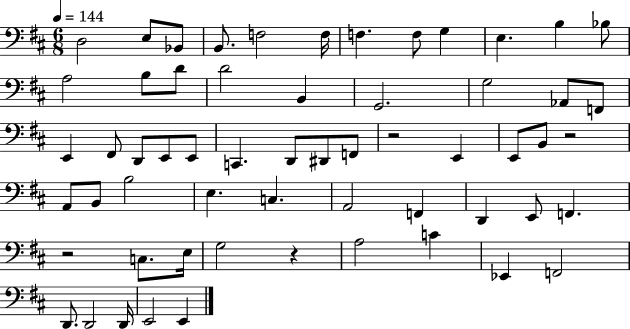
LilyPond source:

{
  \clef bass
  \numericTimeSignature
  \time 6/8
  \key d \major
  \tempo 4 = 144
  d2 e8 bes,8 | b,8. f2 f16 | f4. f8 g4 | e4. b4 bes8 | \break a2 b8 d'8 | d'2 b,4 | g,2. | g2 aes,8 f,8 | \break e,4 fis,8 d,8 e,8 e,8 | c,4. d,8 dis,8 f,8 | r2 e,4 | e,8 b,8 r2 | \break a,8 b,8 b2 | e4. c4. | a,2 f,4 | d,4 e,8 f,4. | \break r2 c8. e16 | g2 r4 | a2 c'4 | ees,4 f,2 | \break d,8. d,2 d,16 | e,2 e,4 | \bar "|."
}